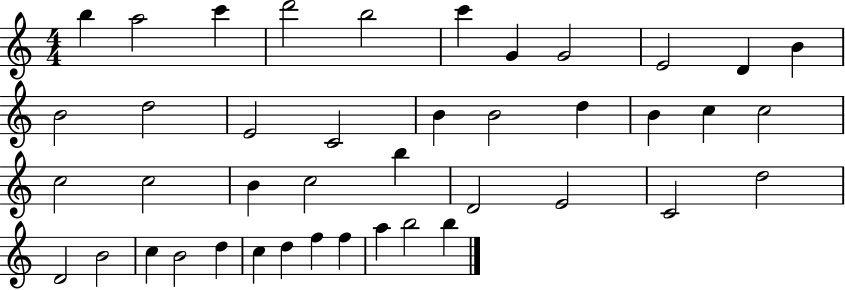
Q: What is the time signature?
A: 4/4